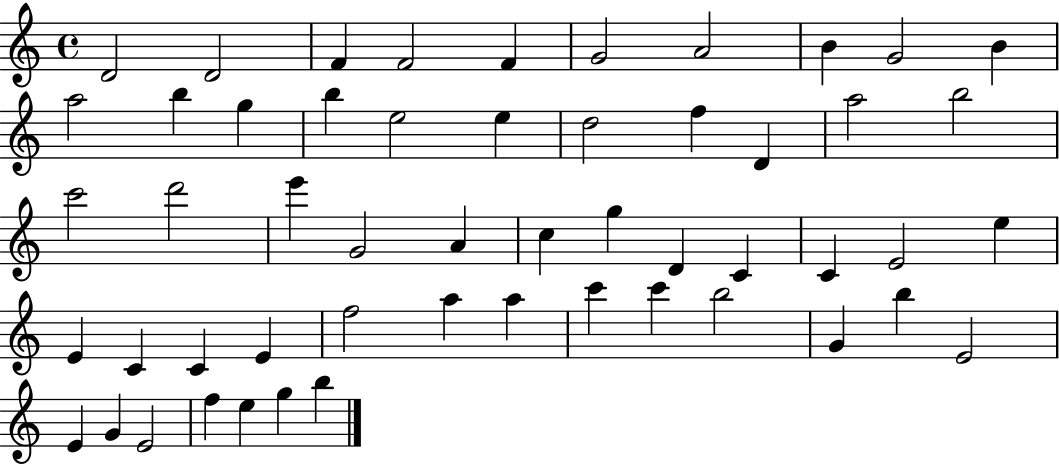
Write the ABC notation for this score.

X:1
T:
M:C
L:1/8
K:C
D4 D4 | F2 F4 F2 | G4 A4 | B2 G4 B2 |
a4 b2 g2 | b2 e4 e2 | d4 f2 D2 | a4 b4 |
c'4 d'4 | e'2 G4 A2 | c2 g2 D2 C2 | C2 E4 e2 |
E2 C2 C2 E2 | f4 a2 a2 | c'2 c'2 b4 | G2 b2 E4 |
E2 G2 E4 | f2 e2 g2 b2 |]